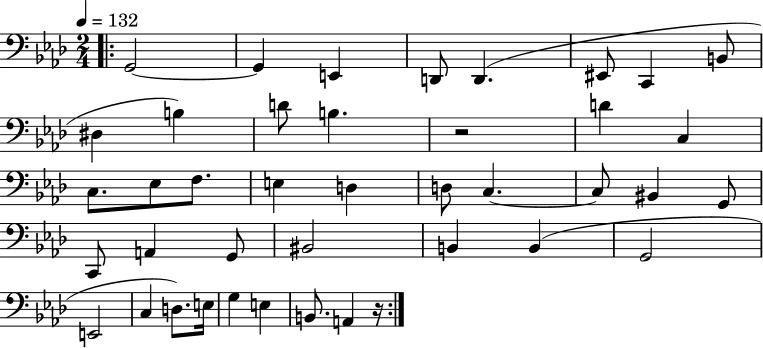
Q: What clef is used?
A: bass